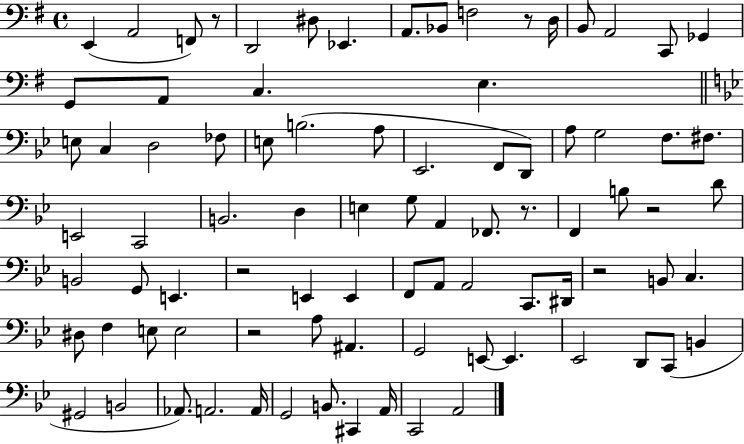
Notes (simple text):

E2/q A2/h F2/e R/e D2/h D#3/e Eb2/q. A2/e. Bb2/e F3/h R/e D3/s B2/e A2/h C2/e Gb2/q G2/e A2/e C3/q. E3/q. E3/e C3/q D3/h Fb3/e E3/e B3/h. A3/e Eb2/h. F2/e D2/e A3/e G3/h F3/e. F#3/e. E2/h C2/h B2/h. D3/q E3/q G3/e A2/q Fb2/e. R/e. F2/q B3/e R/h D4/e B2/h G2/e E2/q. R/h E2/q E2/q F2/e A2/e A2/h C2/e. D#2/s R/h B2/e C3/q. D#3/e F3/q E3/e E3/h R/h A3/e A#2/q. G2/h E2/e E2/q. Eb2/h D2/e C2/e B2/q G#2/h B2/h Ab2/e. A2/h. A2/s G2/h B2/e. C#2/q A2/s C2/h A2/h